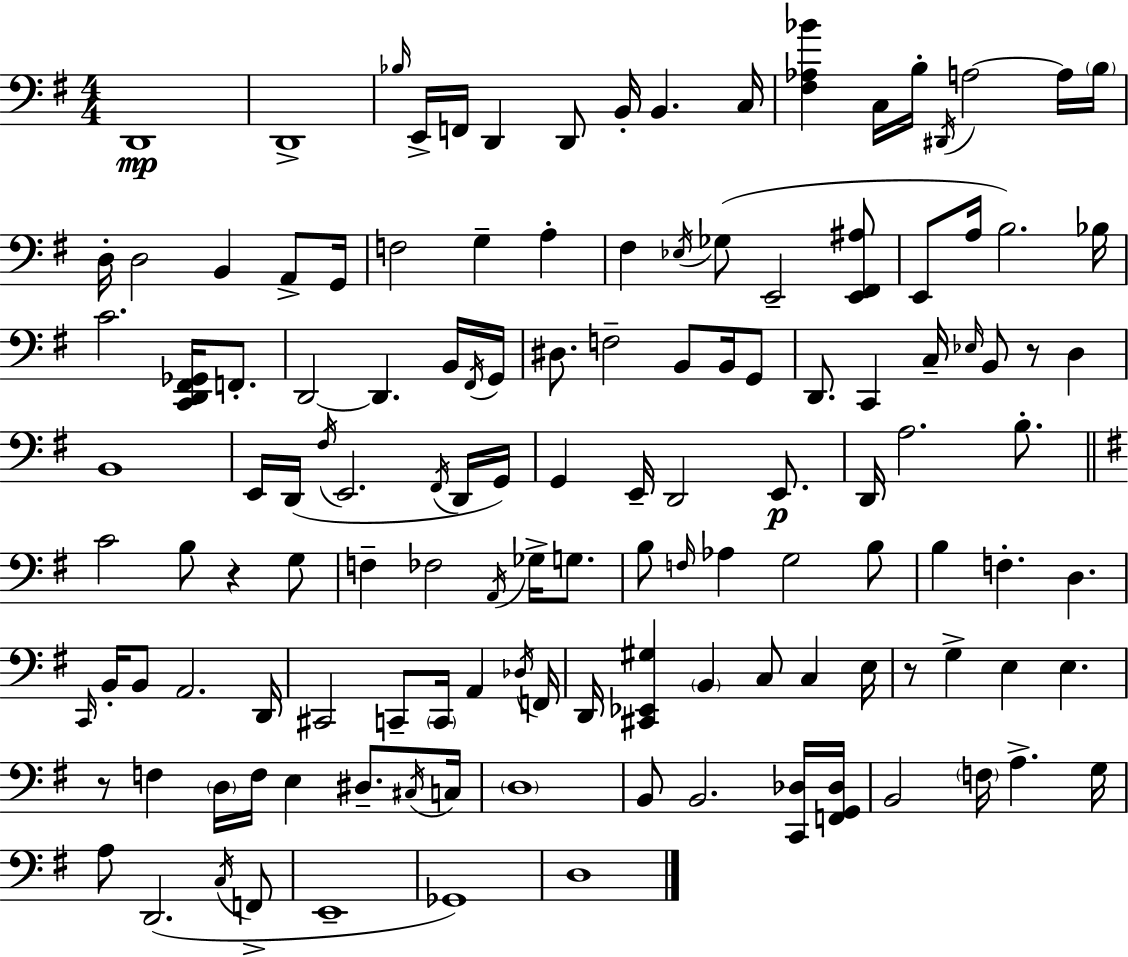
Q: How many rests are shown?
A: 4